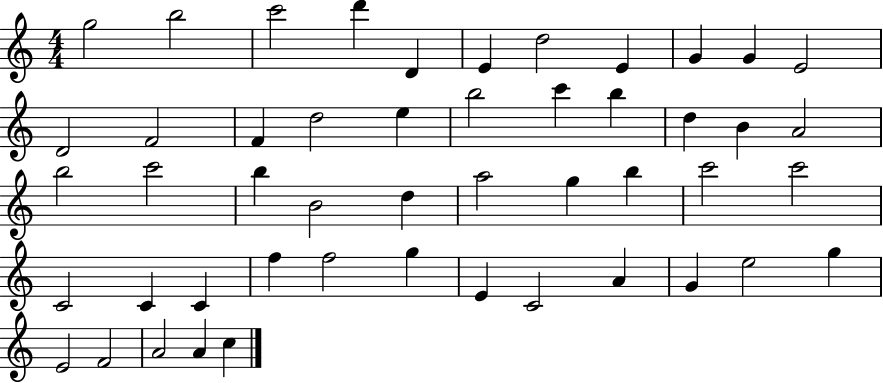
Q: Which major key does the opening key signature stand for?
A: C major